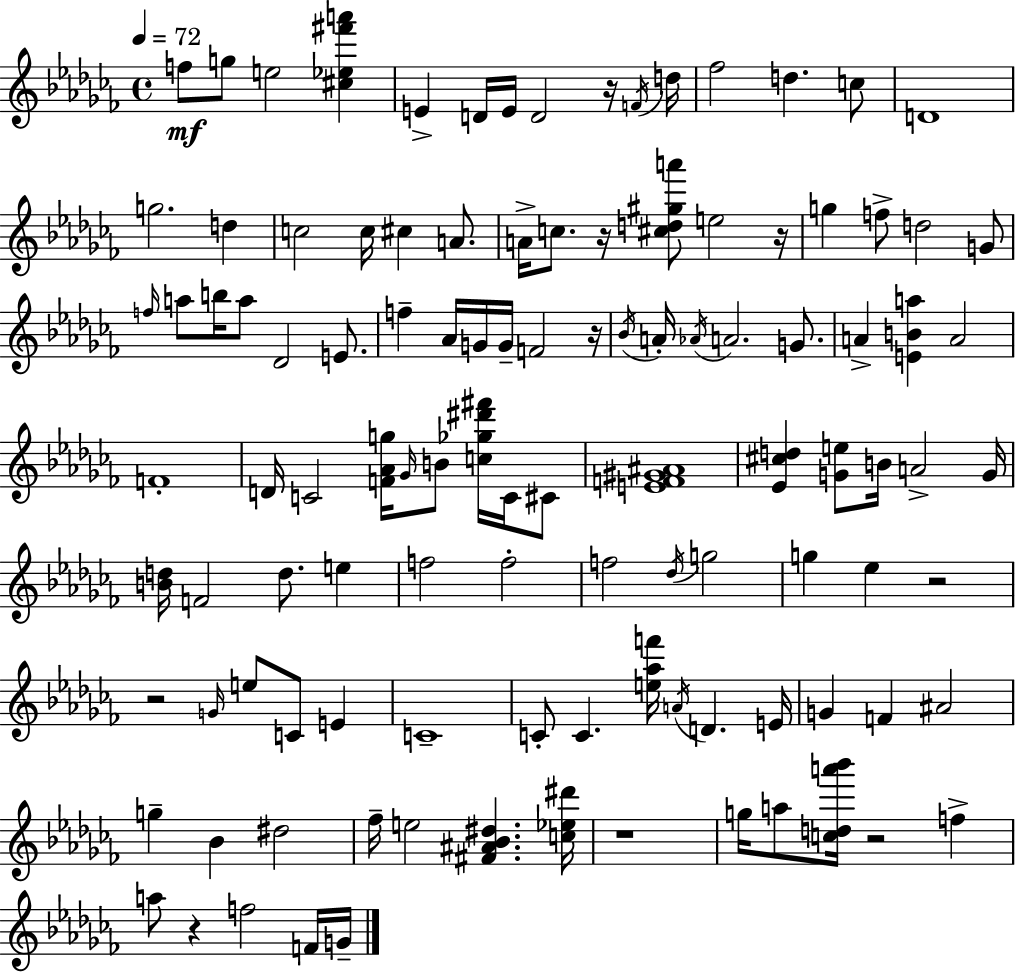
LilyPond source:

{
  \clef treble
  \time 4/4
  \defaultTimeSignature
  \key aes \minor
  \tempo 4 = 72
  f''8\mf g''8 e''2 <cis'' ees'' fis''' a'''>4 | e'4-> d'16 e'16 d'2 r16 \acciaccatura { f'16 } d''16 | fes''2 d''4. c''8 | d'1 | \break g''2. d''4 | c''2 c''16 cis''4 a'8. | a'16-> c''8. r16 <cis'' d'' gis'' a'''>8 e''2 r16 | g''4 f''8-> d''2 g'8 | \break \grace { f''16 } a''8 b''16 a''8 des'2 e'8. | f''4-- aes'16 g'16 g'16-- f'2 r16 | \acciaccatura { bes'16 } a'16-. \acciaccatura { aes'16 } a'2. g'8. | a'4-> <e' b' a''>4 a'2 | \break f'1-. | d'16 c'2 <f' aes' g''>16 \grace { ges'16 } b'8 <c'' ges'' dis''' fis'''>16 c'16 cis'8 | <e' f' gis' ais'>1 | <ees' cis'' d''>4 <g' e''>8 b'16 a'2-> g'16 | \break <b' d''>16 f'2 d''8. e''4 | f''2 f''2-. | f''2 \acciaccatura { des''16 } g''2 | g''4 ees''4 r2 | \break r2 \grace { g'16 } e''8 c'8 e'4 | c'1-- | c'8-. c'4. <e'' aes'' f'''>16 \acciaccatura { a'16 } d'4. e'16 | g'4 f'4 ais'2 | \break g''4-- bes'4 dis''2 | fes''16-- e''2 <fis' ais' bes' dis''>4. <c'' ees'' dis'''>16 | r1 | g''16 a''8 <c'' d'' a''' bes'''>16 r2 f''4-> | \break a''8 r4 f''2 f'16 g'16-- | \bar "|."
}